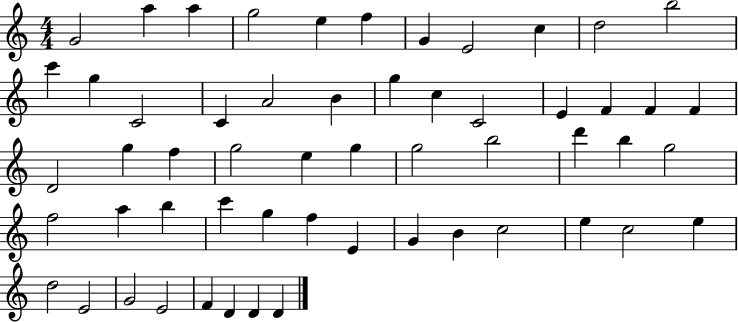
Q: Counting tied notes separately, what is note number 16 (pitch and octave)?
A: A4